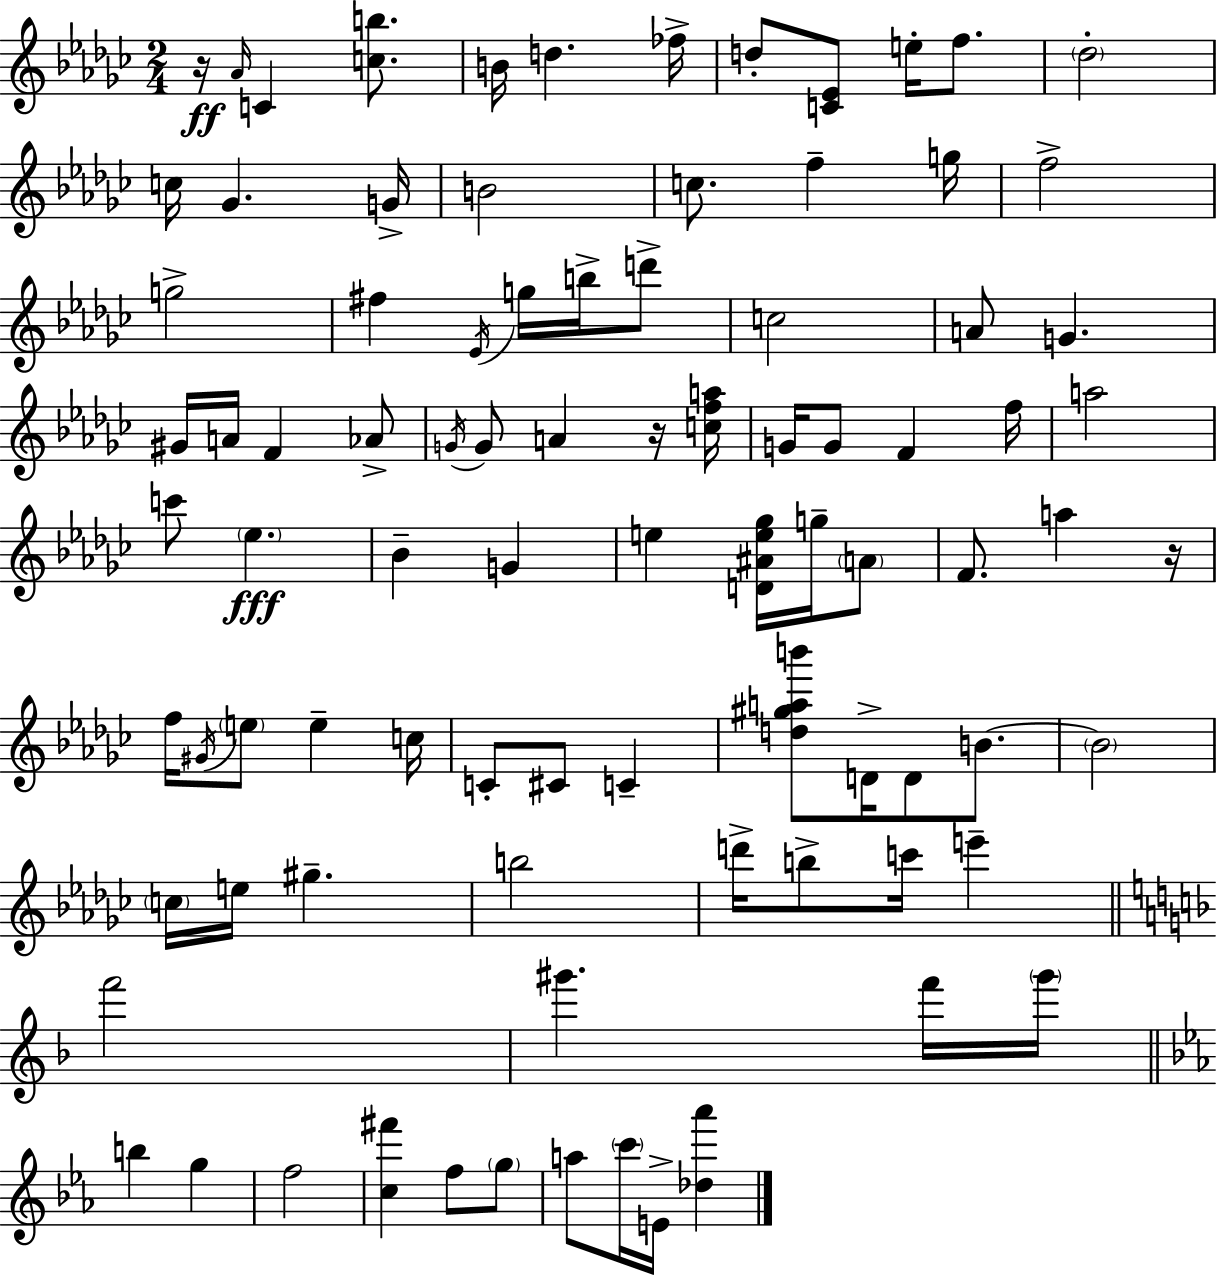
X:1
T:
M:2/4
L:1/8
K:Ebm
!ff!z/2 {A/2} =C2 [=c=b]3/2 | =B/2 =d3 !accent!_f/2 | .=d [=CE] .=e/2 f3/2 | .d4 |
=c/2 G3 !accent!=G/2 | =B4 | =c3/2 !tenuto!f2 =g/2 | !accent!f4 |
!accent!=g4 | ^f2 {/E/2} =g/2 !accent!=b/2 !accent!=d' | =c4 | =A =G3 |
^G/2 =A/2 F2 !accent!_A | {/=G/2} =G =A2 z/2 [=cf=a]/2 | =G/2 =G F2 f/2 | =a4 |
=c' !fff!e3 | !tenuto!B2 =G2 | =e2 [=D^A=eg]/2 !tenuto!=g/2 =A | F3/2 =a2 z/2 |
f/2 {/^G/2} =e !tenuto!=e2 =c/2 | .=C ^C !tenuto!=C2 | [=d^g=a=b'] !accent!=D/2 =D =B3/2- | =B4 |
=c/2 =e/2 !tenuto!^g3 | =b4 | !accent!=d'/2 !accent!=b =c'/2 !tenuto!=e'2 ||
K:Dm
f'4 | ^g'3 f'/2 ^g'/2 ||
K:Eb
=b2 g2 | f4 | [c^f']2 =f g | =a c'/2 !accent!=E/2 [_d_a']2 |]